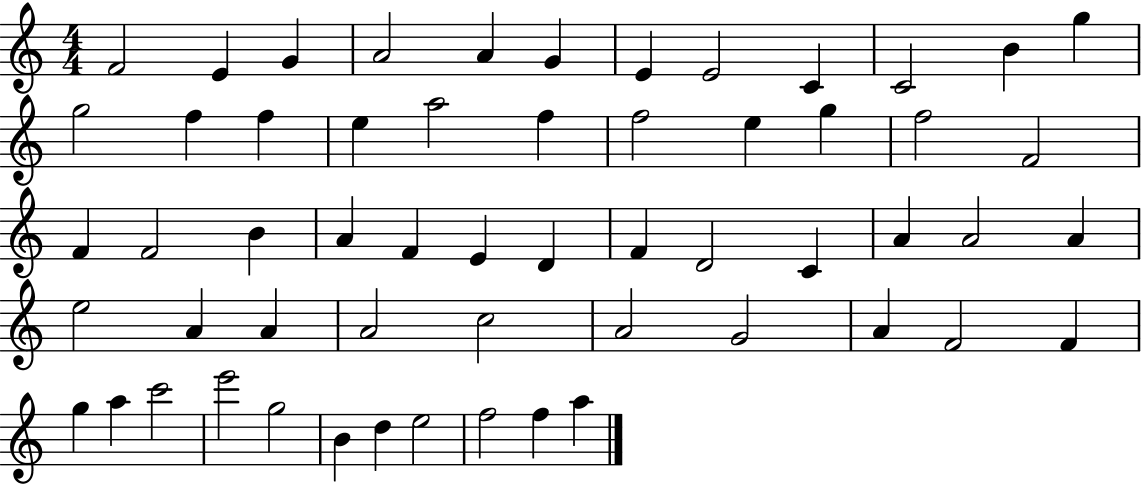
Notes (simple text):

F4/h E4/q G4/q A4/h A4/q G4/q E4/q E4/h C4/q C4/h B4/q G5/q G5/h F5/q F5/q E5/q A5/h F5/q F5/h E5/q G5/q F5/h F4/h F4/q F4/h B4/q A4/q F4/q E4/q D4/q F4/q D4/h C4/q A4/q A4/h A4/q E5/h A4/q A4/q A4/h C5/h A4/h G4/h A4/q F4/h F4/q G5/q A5/q C6/h E6/h G5/h B4/q D5/q E5/h F5/h F5/q A5/q